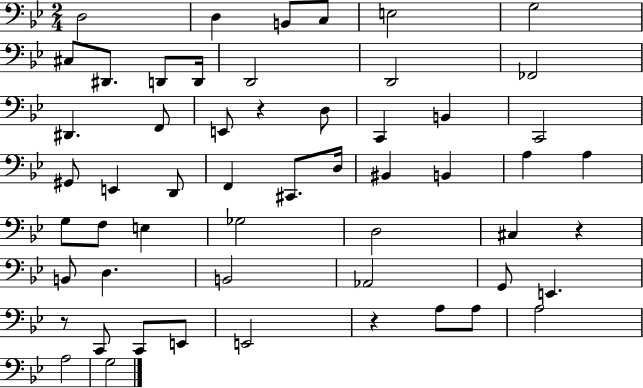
{
  \clef bass
  \numericTimeSignature
  \time 2/4
  \key bes \major
  d2 | d4 b,8 c8 | e2 | g2 | \break cis8 dis,8. d,8 d,16 | d,2 | d,2 | fes,2 | \break dis,4. f,8 | e,8 r4 d8 | c,4 b,4 | c,2 | \break gis,8 e,4 d,8 | f,4 cis,8. d16 | bis,4 b,4 | a4 a4 | \break g8 f8 e4 | ges2 | d2 | cis4 r4 | \break b,8 d4. | b,2 | aes,2 | g,8 e,4. | \break r8 c,8 c,8 e,8 | e,2 | r4 a8 a8 | a2 | \break a2 | g2 | \bar "|."
}